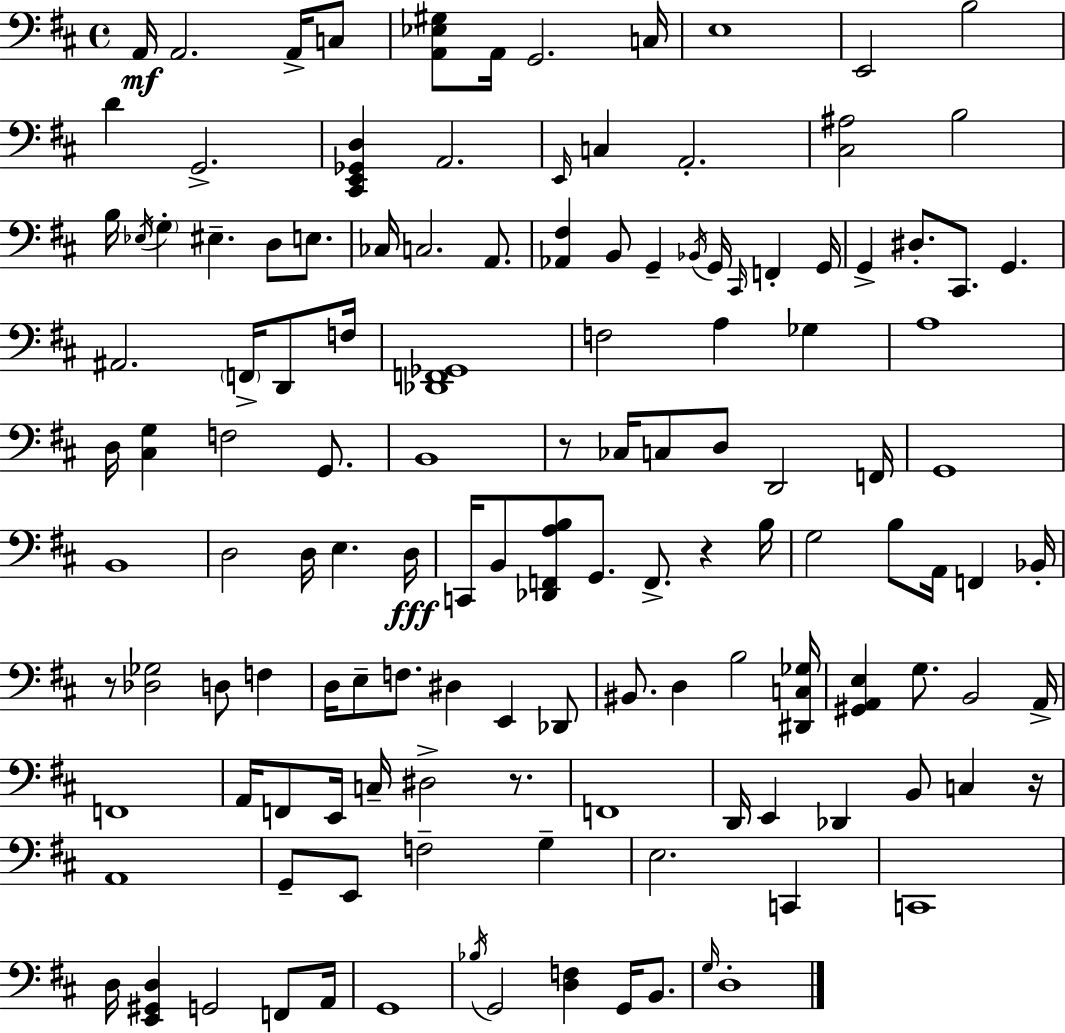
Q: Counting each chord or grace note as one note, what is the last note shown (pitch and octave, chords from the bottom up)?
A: D3